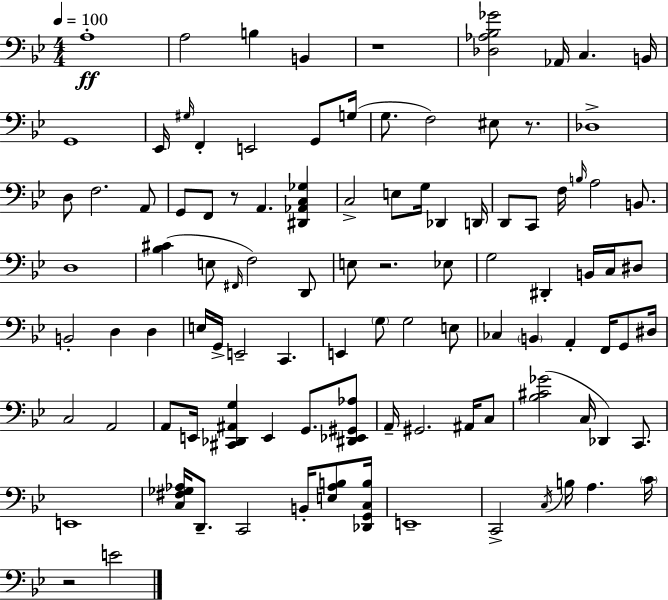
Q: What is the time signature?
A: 4/4